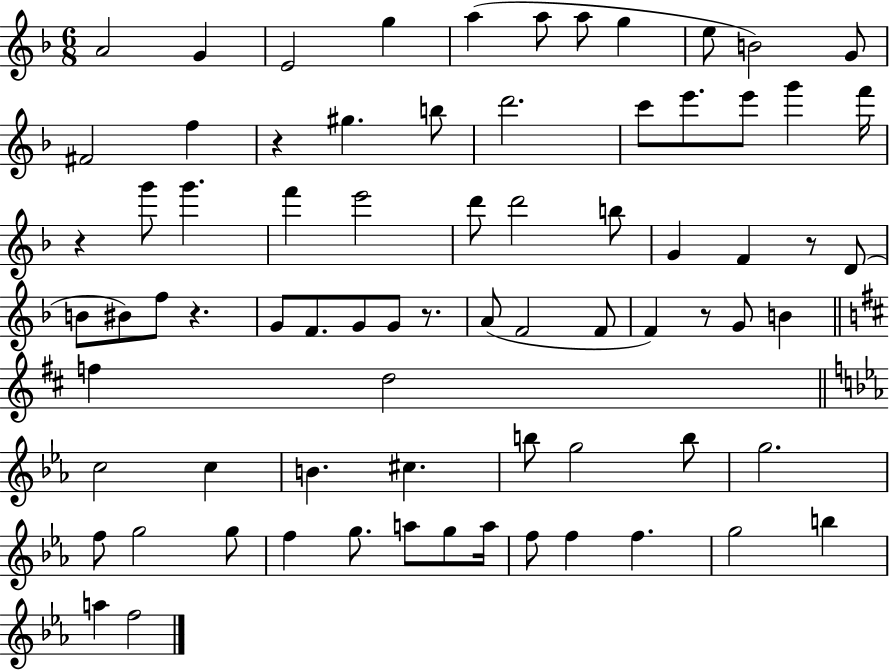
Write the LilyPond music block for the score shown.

{
  \clef treble
  \numericTimeSignature
  \time 6/8
  \key f \major
  a'2 g'4 | e'2 g''4 | a''4( a''8 a''8 g''4 | e''8 b'2) g'8 | \break fis'2 f''4 | r4 gis''4. b''8 | d'''2. | c'''8 e'''8. e'''8 g'''4 f'''16 | \break r4 g'''8 g'''4. | f'''4 e'''2 | d'''8 d'''2 b''8 | g'4 f'4 r8 d'8( | \break b'8 bis'8) f''8 r4. | g'8 f'8. g'8 g'8 r8. | a'8( f'2 f'8 | f'4) r8 g'8 b'4 | \break \bar "||" \break \key b \minor f''4 d''2 | \bar "||" \break \key ees \major c''2 c''4 | b'4. cis''4. | b''8 g''2 b''8 | g''2. | \break f''8 g''2 g''8 | f''4 g''8. a''8 g''8 a''16 | f''8 f''4 f''4. | g''2 b''4 | \break a''4 f''2 | \bar "|."
}